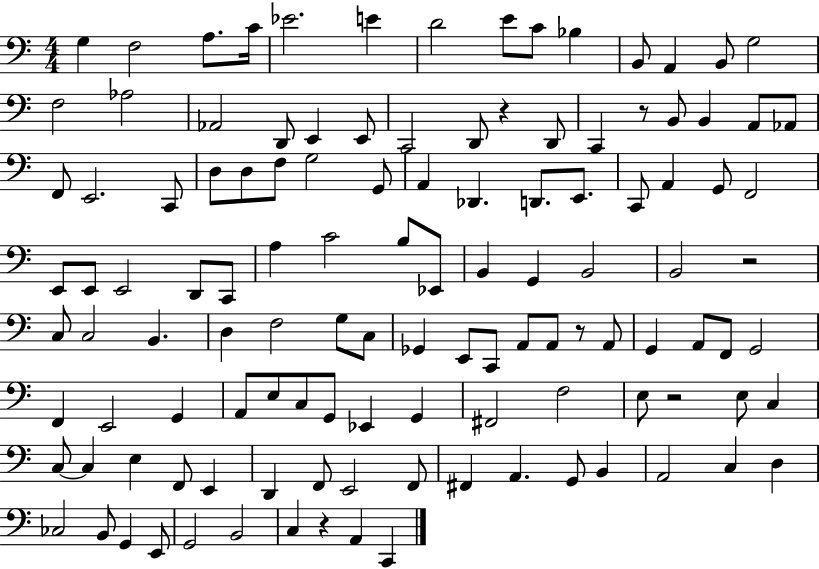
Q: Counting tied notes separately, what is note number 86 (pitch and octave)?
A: E3